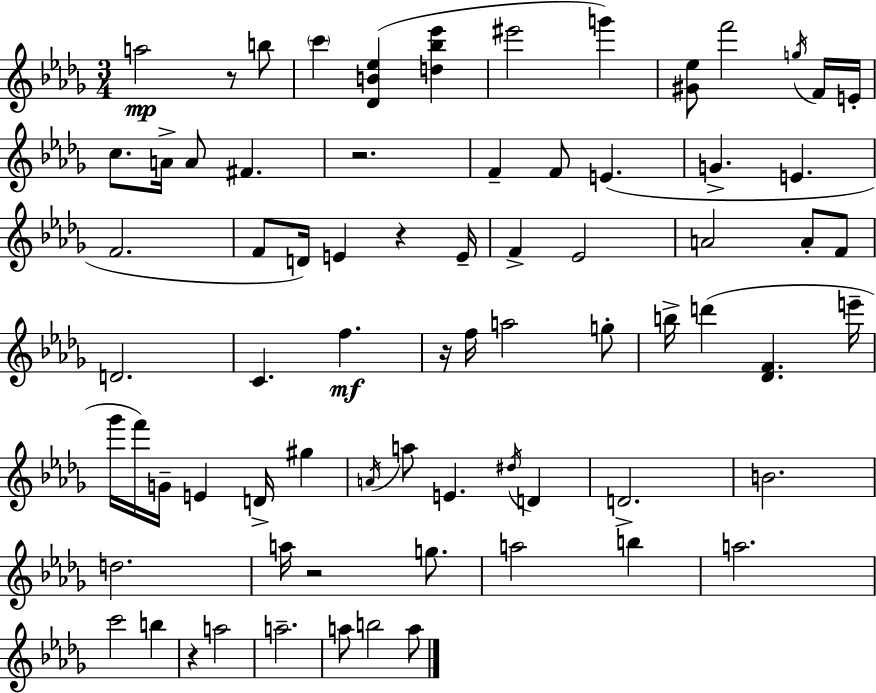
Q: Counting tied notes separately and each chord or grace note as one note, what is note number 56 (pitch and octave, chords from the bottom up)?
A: A5